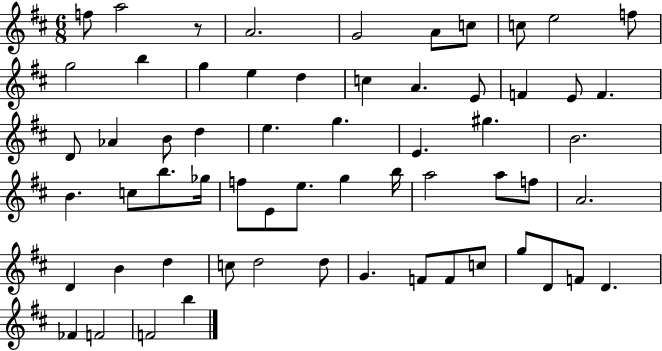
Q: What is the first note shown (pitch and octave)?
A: F5